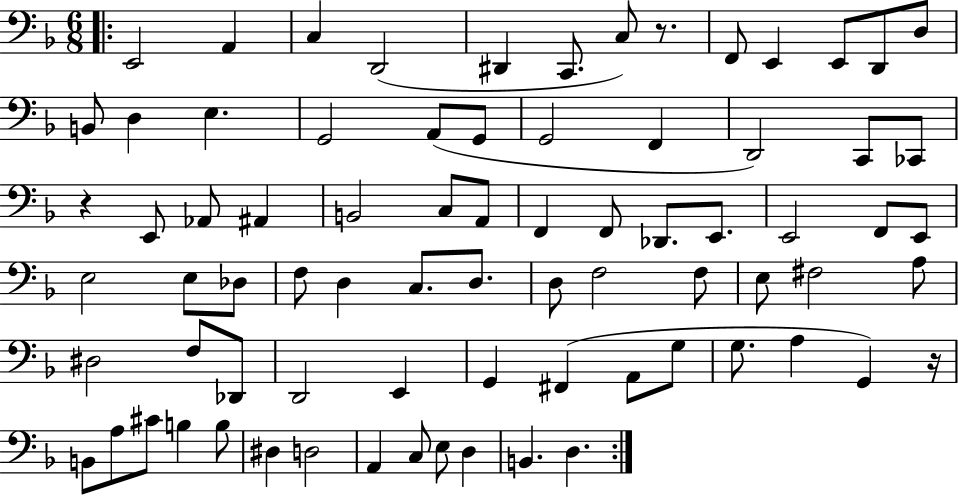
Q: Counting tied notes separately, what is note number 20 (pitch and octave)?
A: F2